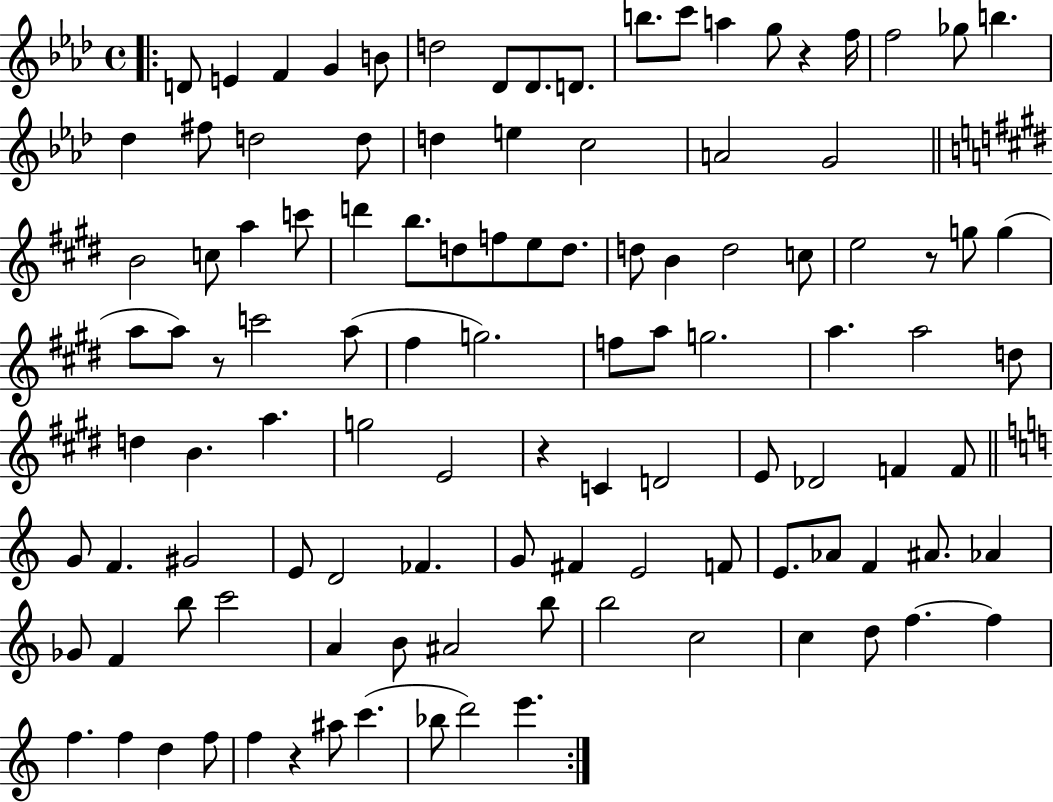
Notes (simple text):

D4/e E4/q F4/q G4/q B4/e D5/h Db4/e Db4/e. D4/e. B5/e. C6/e A5/q G5/e R/q F5/s F5/h Gb5/e B5/q. Db5/q F#5/e D5/h D5/e D5/q E5/q C5/h A4/h G4/h B4/h C5/e A5/q C6/e D6/q B5/e. D5/e F5/e E5/e D5/e. D5/e B4/q D5/h C5/e E5/h R/e G5/e G5/q A5/e A5/e R/e C6/h A5/e F#5/q G5/h. F5/e A5/e G5/h. A5/q. A5/h D5/e D5/q B4/q. A5/q. G5/h E4/h R/q C4/q D4/h E4/e Db4/h F4/q F4/e G4/e F4/q. G#4/h E4/e D4/h Fb4/q. G4/e F#4/q E4/h F4/e E4/e. Ab4/e F4/q A#4/e. Ab4/q Gb4/e F4/q B5/e C6/h A4/q B4/e A#4/h B5/e B5/h C5/h C5/q D5/e F5/q. F5/q F5/q. F5/q D5/q F5/e F5/q R/q A#5/e C6/q. Bb5/e D6/h E6/q.